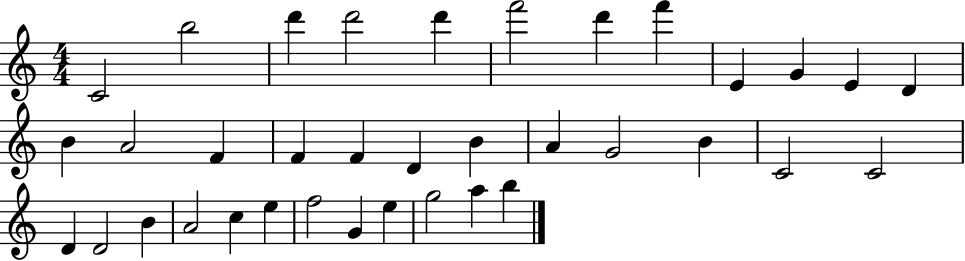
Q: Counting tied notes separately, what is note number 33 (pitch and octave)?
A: E5